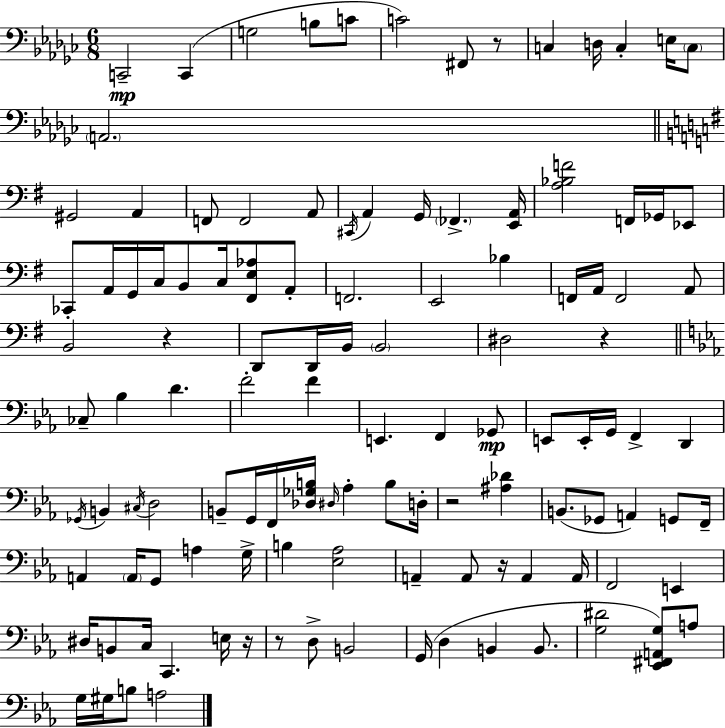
C2/h C2/q G3/h B3/e C4/e C4/h F#2/e R/e C3/q D3/s C3/q E3/s C3/e A2/h. G#2/h A2/q F2/e F2/h A2/e {C#2/s} A2/q G2/s Fb2/q. [E2,A2]/s [A3,Bb3,F4]/h F2/s Gb2/s Eb2/e Cb2/e A2/s G2/s C3/s B2/e C3/s [F#2,E3,Ab3]/e A2/e F2/h. E2/h Bb3/q F2/s A2/s F2/h A2/e B2/h R/q D2/e D2/s B2/s B2/h D#3/h R/q Cb3/e Bb3/q D4/q. F4/h F4/q E2/q. F2/q Gb2/e E2/e E2/s G2/s F2/q D2/q {Gb2/s} B2/q {C#3/s} D3/h B2/e G2/s F2/s [Db3,Gb3,B3]/s {D#3/s} Ab3/q B3/e D3/s R/h [A#3,Db4]/q B2/e. Gb2/e A2/q G2/e F2/s A2/q A2/s G2/e A3/q G3/s B3/q [Eb3,Ab3]/h A2/q A2/e R/s A2/q A2/s F2/h E2/q D#3/s B2/e C3/s C2/q. E3/s R/s R/e D3/e B2/h G2/s D3/q B2/q B2/e. [G3,D#4]/h [Eb2,F#2,A2,G3]/e A3/e G3/s G#3/s B3/e A3/h